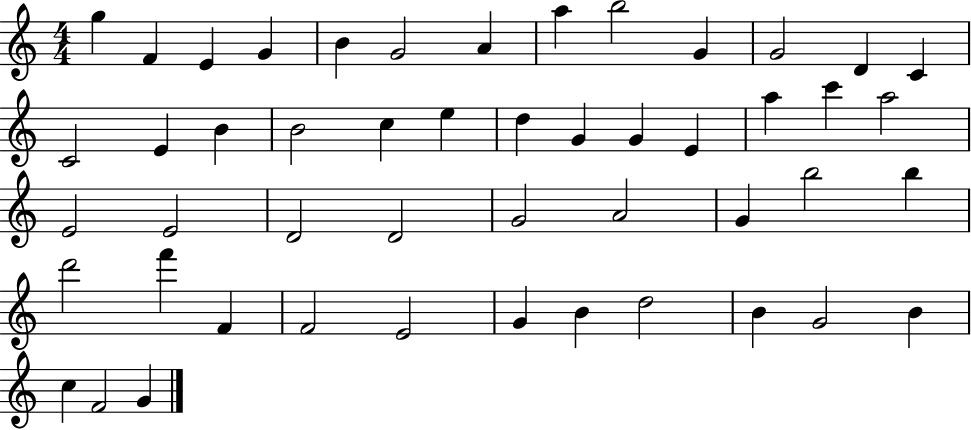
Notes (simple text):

G5/q F4/q E4/q G4/q B4/q G4/h A4/q A5/q B5/h G4/q G4/h D4/q C4/q C4/h E4/q B4/q B4/h C5/q E5/q D5/q G4/q G4/q E4/q A5/q C6/q A5/h E4/h E4/h D4/h D4/h G4/h A4/h G4/q B5/h B5/q D6/h F6/q F4/q F4/h E4/h G4/q B4/q D5/h B4/q G4/h B4/q C5/q F4/h G4/q